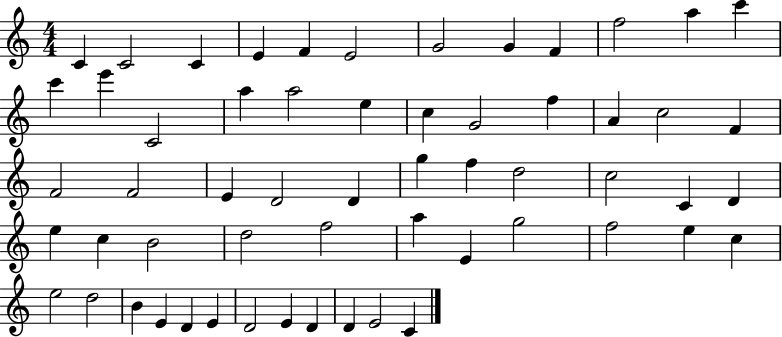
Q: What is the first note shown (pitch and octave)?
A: C4